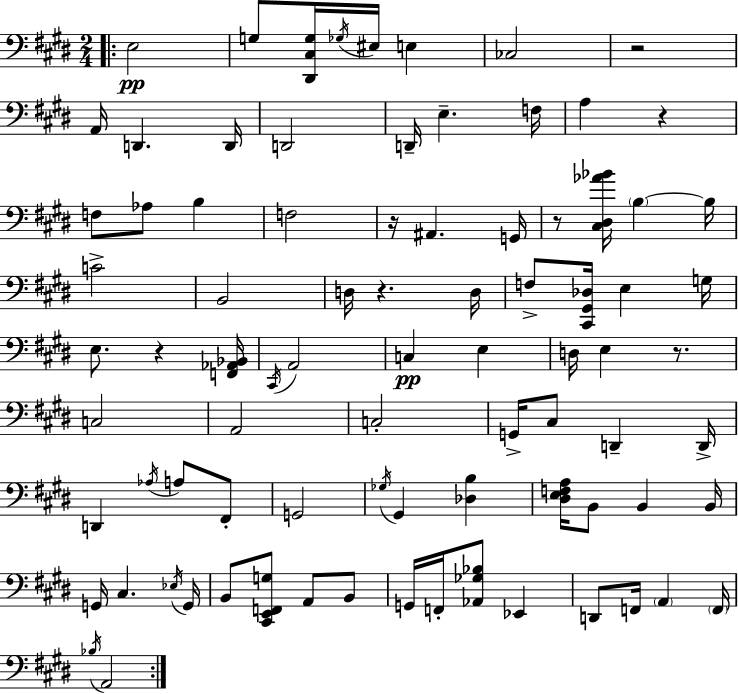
X:1
T:
M:2/4
L:1/8
K:E clef=bass
|: !pp!E,4 | =G, [D,,C,=G,]/2 {/_G,/2} ^E,/2 =E,2 | _C,4 | z4 |
A,,/2 =D,,3 =D,,/2 | =D,,4 | !tenuto!=D,,/2 !tenuto!E,3 =F,/2 | A,2 z2 |
=F, _A, B,2 | =F,4 | z/2 ^A,,3 =G,,/2 | z [C,D,_A_B]/2 =B,2- =B,/2 |
!accent!=C4 | B,,4 | =D,/2 z3 =D,/2 | !accent!=F, [C,,G,,_D,]/2 E,2 =G,/2 |
E,3/2 z2 [=F,,_A,,_B,,]/2 | {/C,,/2} A,,4 | !pp!=C,2 E,2 | =D,/2 E,2 z3/2 |
=C,4 | A,,4 | .=C,4 | !accent!=G,,/2 C, !tenuto!=D,,2 !accent!=D,,/2 |
=D,,2 {/_A,/2} =A, .F,, | =G,,4 | {/_G,/2} ^G,,2 [_D,B,]2 | [D,E,=F,A,]/2 B,, B,,2 B,,/2 |
=G,,/2 C,3 {/_E,/2} =G,,/2 | B,, [C,,E,,=F,,=G,] A,, B,, | =G,,/2 .=F,,/2 [_A,,_G,_B,] _E,,2 | =D,, =F,,/2 A,,2 =F,,/2 |
{/_B,/2} A,,4 :|